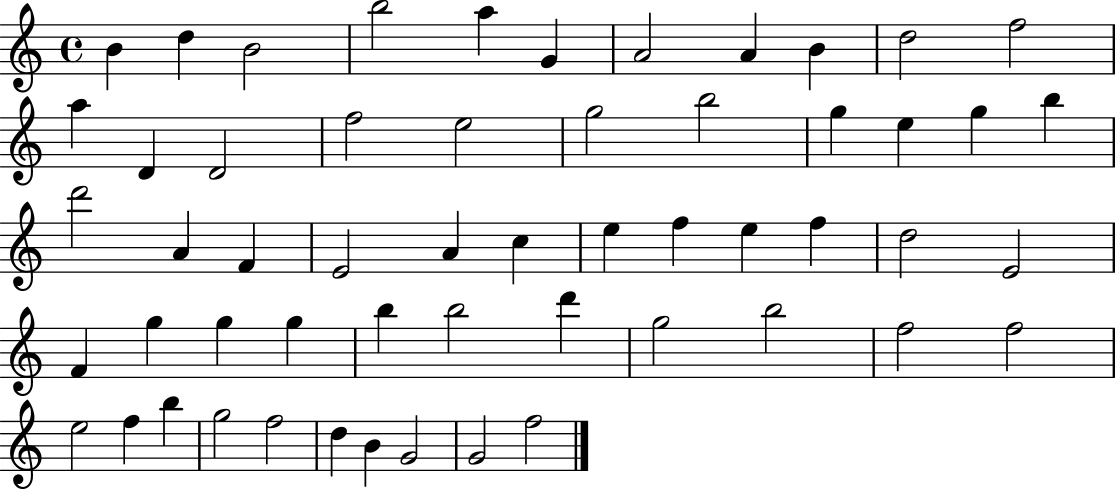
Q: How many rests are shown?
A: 0